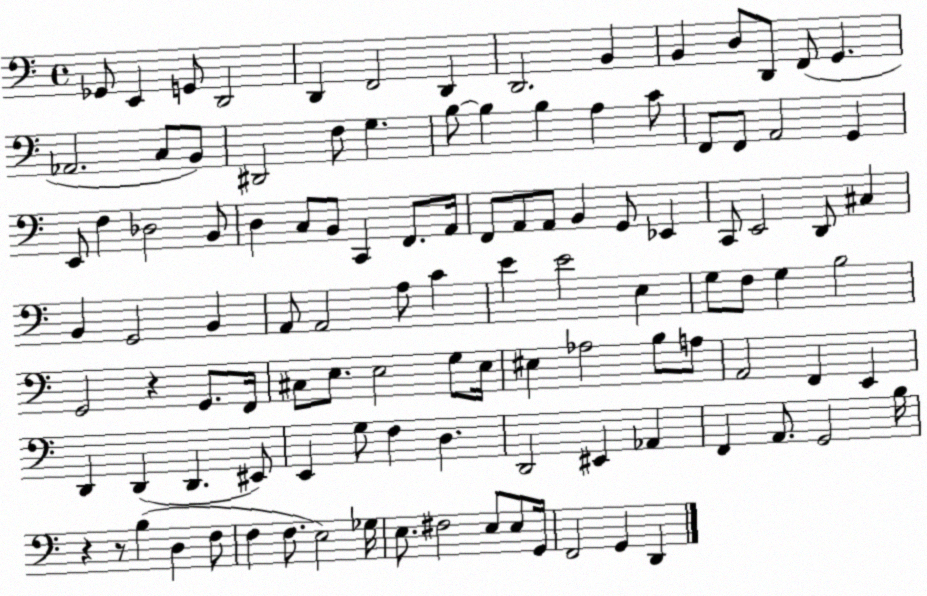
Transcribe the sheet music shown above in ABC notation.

X:1
T:
M:C
L:1/8
K:C clef=bass
_G,, E,,2 =G,, D,,4 | D,,2 F,,4 D,,2 | D,,6 B,,2 | B,,2 D, D,, (F,, G,,3 |
_A,,6 C, B,,) | ^D,,4 F, G,3 | B,- B,2 B,2 A,2 C | F,, F,, A,,4 G,,2 |
E,, F,2 _D,4 B,, | D,2 C, B,, C,,2 F,,3/2 A,,/2 | F,, A,, A,, B,,2 G,, _E,,2 | C,, E,,4 D,, ^C,2 |
B,,2 G,,4 B,,2 | A,, A,,4 A, C2 | E2 E4 E,2 | G, F, G,2 B,4 |
G,,4 z2 G,,3/2 F,,/2 | ^C, E,3/2 E,4 G, E,/2 | ^E,2 _A,4 B, =A, | A,,4 F,,2 E,,2 |
D,,2 (D,,2 D,,3 ^E,,) | E,,2 G, F,2 D,3 | D,,4 ^E,,2 _A,,2 | F,,2 A,,3/2 G,,4 B,/2 |
z2 z (B,2 D,2 F, | F,2 F,3/2 E,4) _G,/2 | E,3/2 ^F,4 E, E, G,,/2 | F,,4 G,,2 D,,2 |]